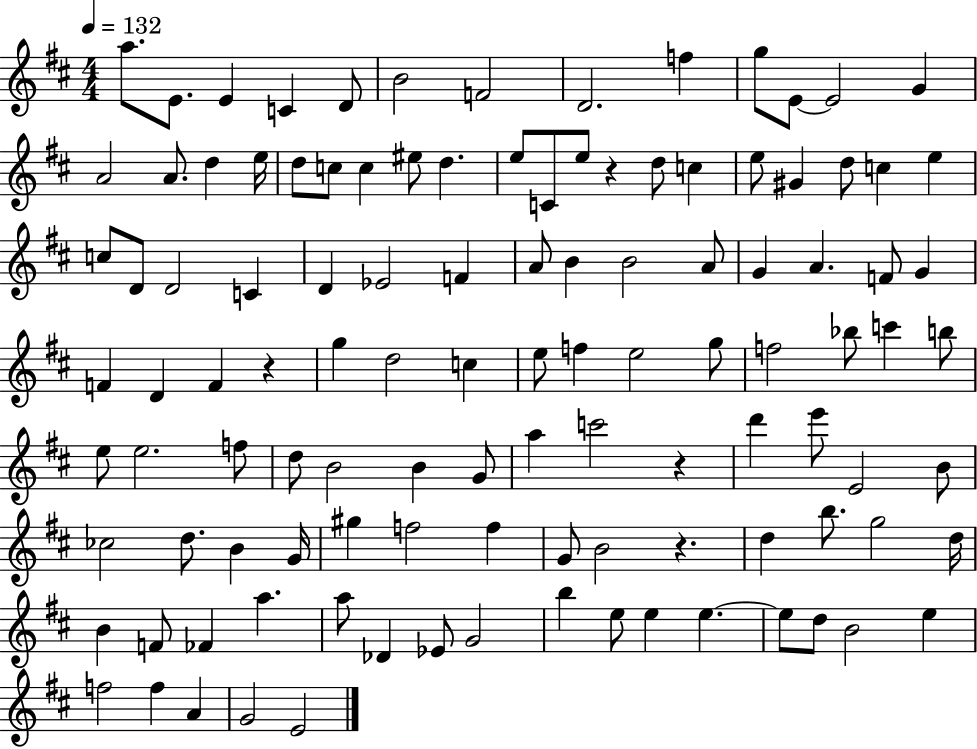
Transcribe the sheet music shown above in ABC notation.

X:1
T:
M:4/4
L:1/8
Q:1/4=132
K:D
a3/2 E3/2 E2 =C2 D | B4 =F4 | D6 =f2 | g E- E4 G2 |
A4 A3/2 d2 e/2 | d =c =c2 ^e d3 | e =C e z2 d =c2 | e ^G2 d =c2 e2 |
=c D D4 =C2 | D2 _E4 =F2 | A B2 B4 A | G2 A3 =F G2 |
=F2 D2 =F2 z2 | g2 d4 =c2 | e =f2 e4 g | =f4 _b =c'2 =b |
e e6 =f | d B4 B2 G | a2 =c'4 z2 | d'2 e' E4 B |
_c4 d3/2 B2 G/2 | ^g2 =f4 =f2 | G B4 z3 | d2 b3/2 g4 d/2 |
B2 =F _F2 a3 | a _D2 _E G4 | b2 e e2 e3- | e d B4 e2 |
=f4 =f2 A2 | G4 E4 |]